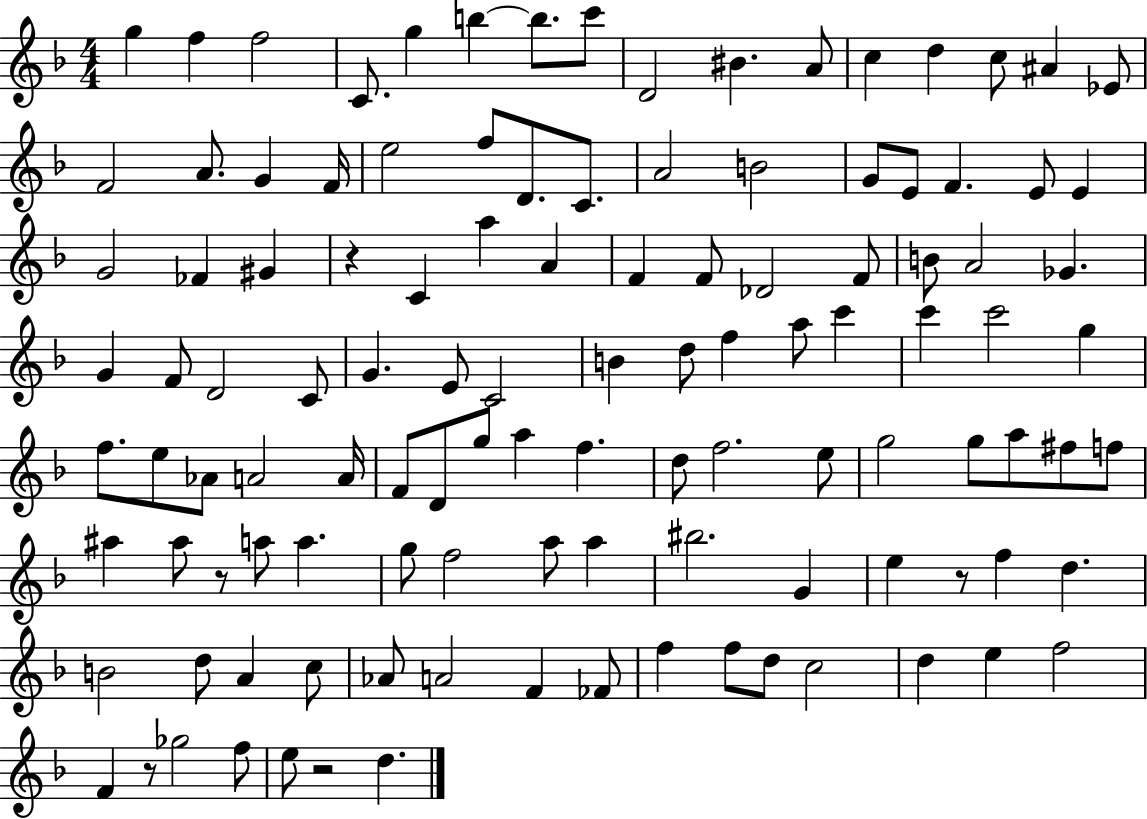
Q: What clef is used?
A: treble